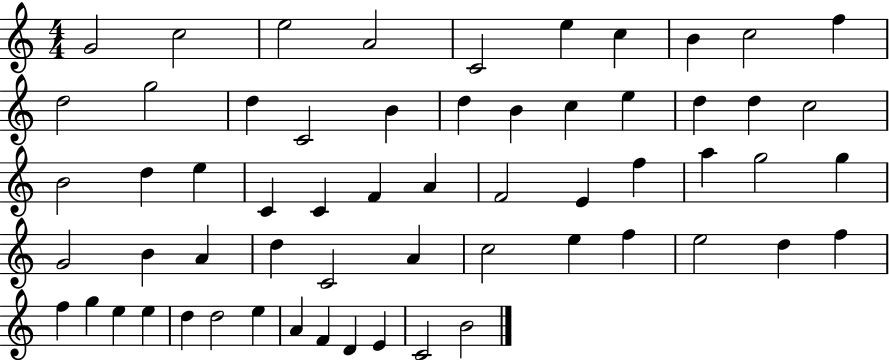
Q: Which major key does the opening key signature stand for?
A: C major